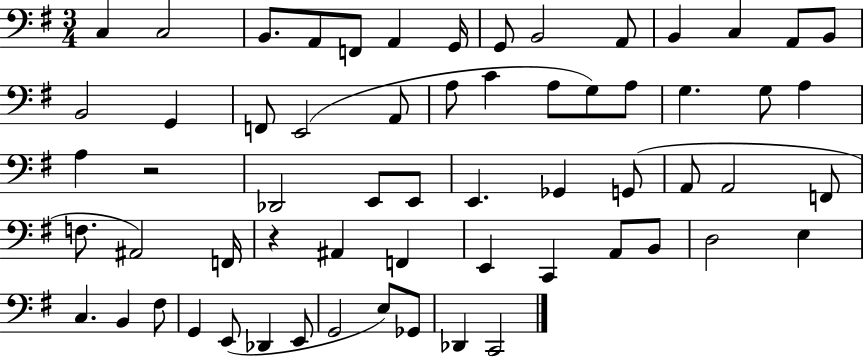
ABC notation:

X:1
T:
M:3/4
L:1/8
K:G clef=bass
C,2 C,4 | B,,3/2 A,, =F,, A,,2 G,,/2 | G,, B,,4 A,, | B,,2 C,2 A,, B,, |
B,,4 G,,2 | =F,, (E,,4 A,, | A, C2 A, G,) A, | G,3 G, A,2 |
A,2 z4 | _D,,4 E,, E,, | E,,3 _G,,2 (=G,, | A,, A,,4 =F,, |
=F,3/2 ^A,,4) =F,,/2 | z2 ^A,,2 =F,,2 | E,,2 C,,2 A,, B,, | D,4 E,2 |
C,3 B,,2 F, | G,,2 (E,, _D,,2 E,, | G,,4 E,) _G,, | _D,,2 C,,4 |]